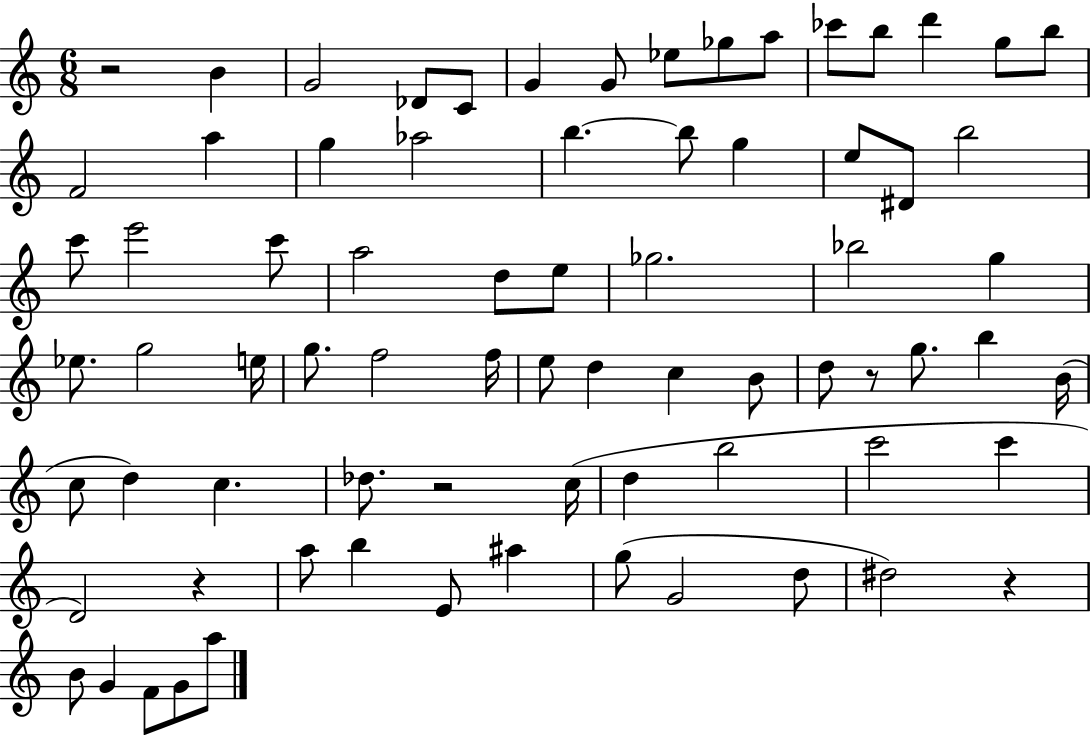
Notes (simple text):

R/h B4/q G4/h Db4/e C4/e G4/q G4/e Eb5/e Gb5/e A5/e Cb6/e B5/e D6/q G5/e B5/e F4/h A5/q G5/q Ab5/h B5/q. B5/e G5/q E5/e D#4/e B5/h C6/e E6/h C6/e A5/h D5/e E5/e Gb5/h. Bb5/h G5/q Eb5/e. G5/h E5/s G5/e. F5/h F5/s E5/e D5/q C5/q B4/e D5/e R/e G5/e. B5/q B4/s C5/e D5/q C5/q. Db5/e. R/h C5/s D5/q B5/h C6/h C6/q D4/h R/q A5/e B5/q E4/e A#5/q G5/e G4/h D5/e D#5/h R/q B4/e G4/q F4/e G4/e A5/e